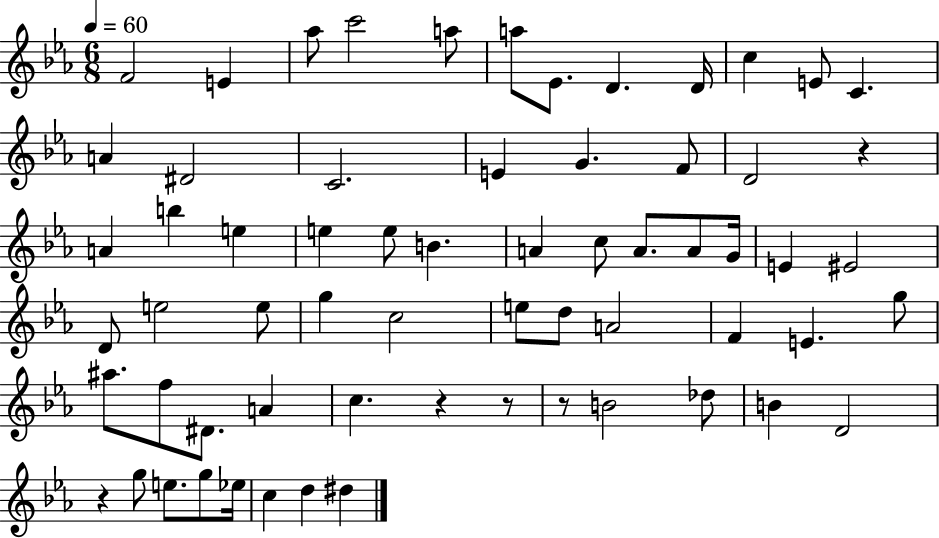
X:1
T:
M:6/8
L:1/8
Q:1/4=60
K:Eb
F4 =E2 | a c'4 =a | =a E3/2 D3 D/2 | c2 =E C3 |
=A2 ^D4 | C6 | =E2 G3 F | D4 z2 |
=A2 =b2 =e2 | =e2 =e =B3 | =A2 c =A3/2 =A G/2 | =E2 ^E4 |
D =e4 =e | g2 c4 | =e d =A4 | F2 =E3 g |
^a3/2 f ^D3/2 =A2 | c3 z2 z | z =B4 _d | =B2 D4 |
z2 g =e3/2 g _e/2 | c2 d2 ^d2 |]